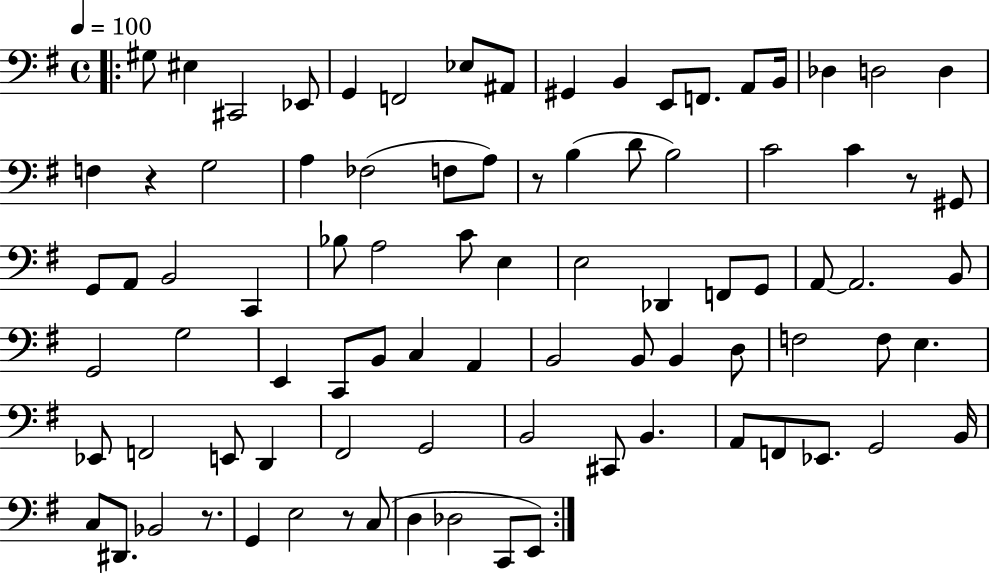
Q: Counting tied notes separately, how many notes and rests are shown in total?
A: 87